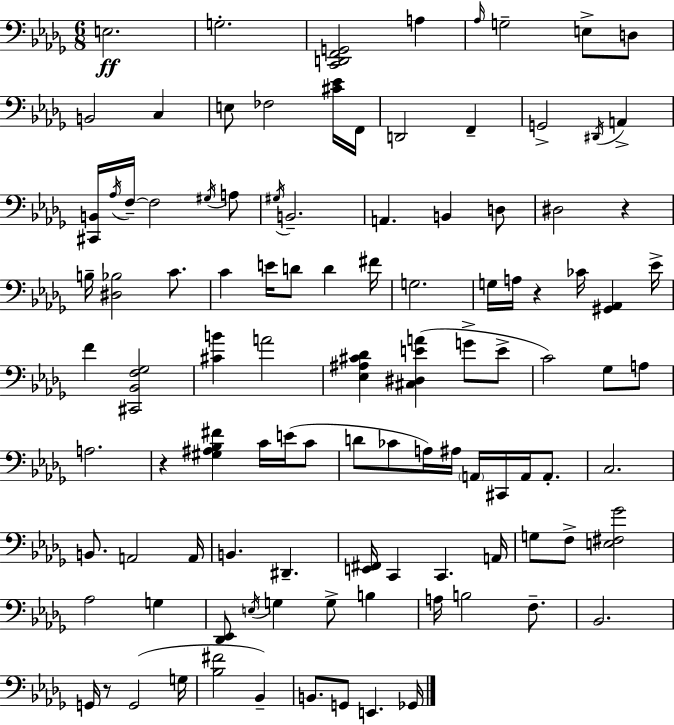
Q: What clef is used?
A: bass